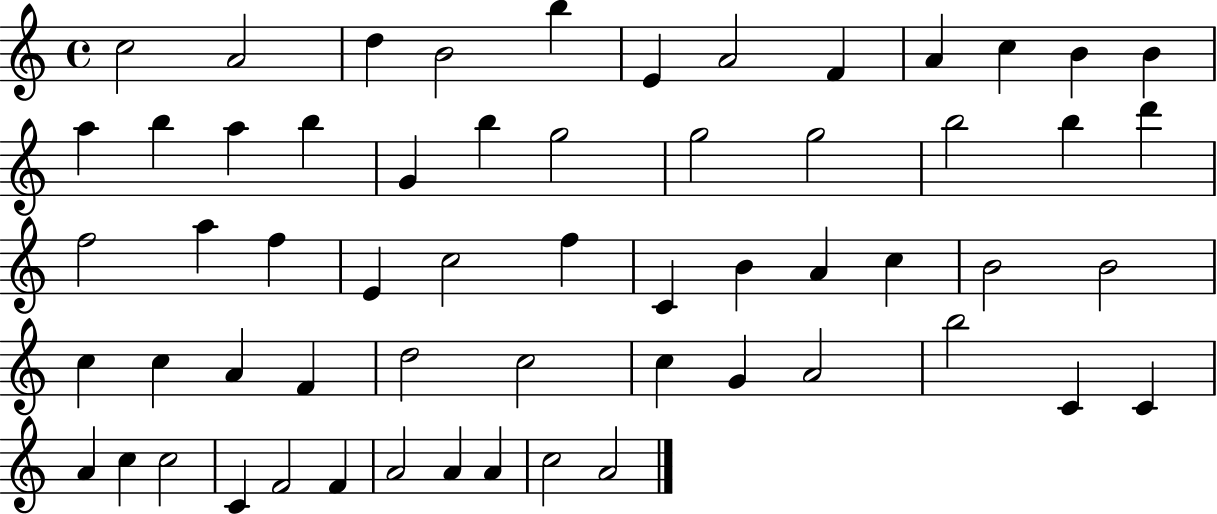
X:1
T:
M:C
L:1/8
K:C
c4 A4 | d2 B4 b2 | E2 A4 F2 | A2 c2 B2 B2 |
a2 b2 a2 b2 | G2 b2 g4 | g4 g4 | b4 b2 d'2 |
f4 a2 f2 | E2 c4 f2 | C2 B2 A2 c2 | B4 B4 |
c2 c2 A2 F2 | d4 c4 | c2 G2 A4 | b4 C2 C2 |
A2 c2 c4 | C2 F4 F2 | A4 A2 A2 | c4 A4 |]